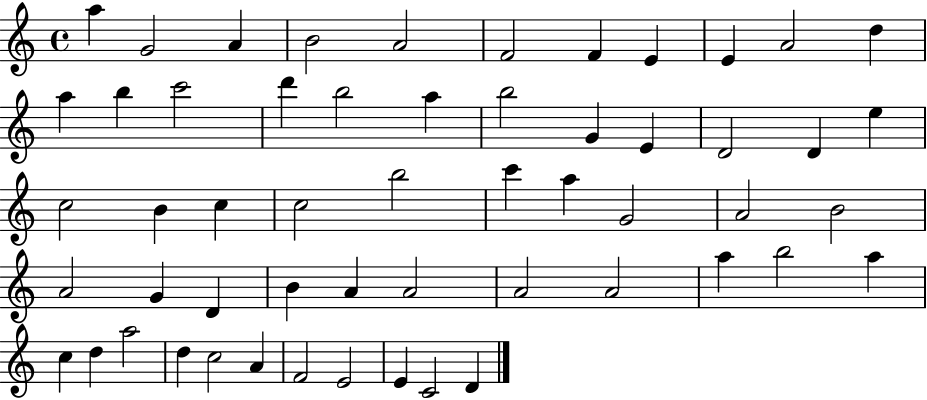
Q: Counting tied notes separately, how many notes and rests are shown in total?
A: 55